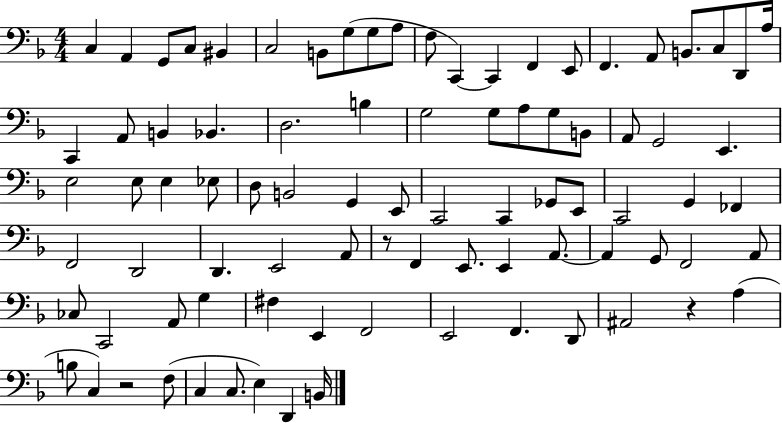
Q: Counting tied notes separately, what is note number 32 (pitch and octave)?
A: B2